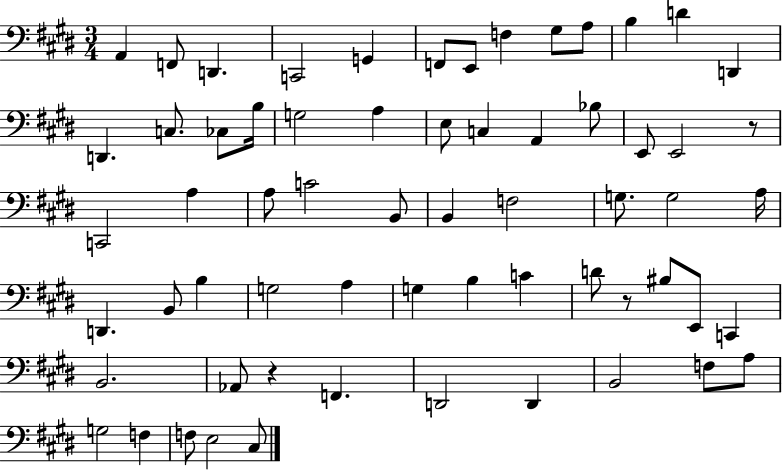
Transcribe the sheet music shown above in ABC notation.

X:1
T:
M:3/4
L:1/8
K:E clef=bass
A,,2 =F,, =D,,3 | =C,,4 =G,,2 | =F,, E,, =F,2 G, A, | B,2 =D2 =D,,2 |
=D,,3 =C,3/2 _C, B,/2 | =G,4 A,2 | E, =C,2 A,,2 _B, | E,, E,,4 z |
=C,,4 A,2 | A, =C4 B,, | B,,2 =F,4 | =G,3/2 =G,4 A,/2 |
=D,,3 B,, B,2 | =G,4 A,2 | =G,2 B,2 =C2 | =D z ^B, E,, =C,,2 |
B,,6 | _A,, z2 =F,,3 | =D,,4 =D,,2 | B,,4 =F, A, |
=G,4 =F,2 | =F, E,4 C, |]